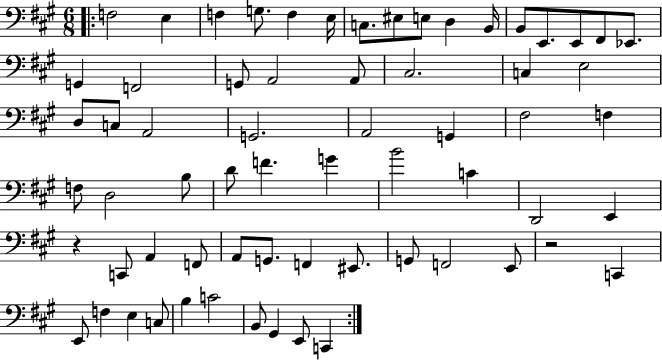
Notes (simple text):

F3/h E3/q F3/q G3/e. F3/q E3/s C3/e. E#3/e E3/e D3/q B2/s B2/e E2/e. E2/e F#2/e Eb2/e. G2/q F2/h G2/e A2/h A2/e C#3/h. C3/q E3/h D3/e C3/e A2/h G2/h. A2/h G2/q F#3/h F3/q F3/e D3/h B3/e D4/e F4/q. G4/q B4/h C4/q D2/h E2/q R/q C2/e A2/q F2/e A2/e G2/e. F2/q E#2/e. G2/e F2/h E2/e R/h C2/q E2/e F3/q E3/q C3/e B3/q C4/h B2/e G#2/q E2/e C2/q